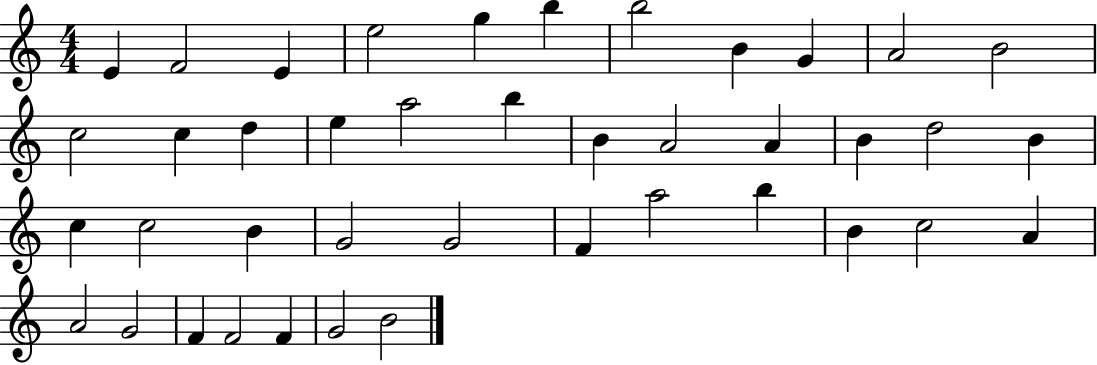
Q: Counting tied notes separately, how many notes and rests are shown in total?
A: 41